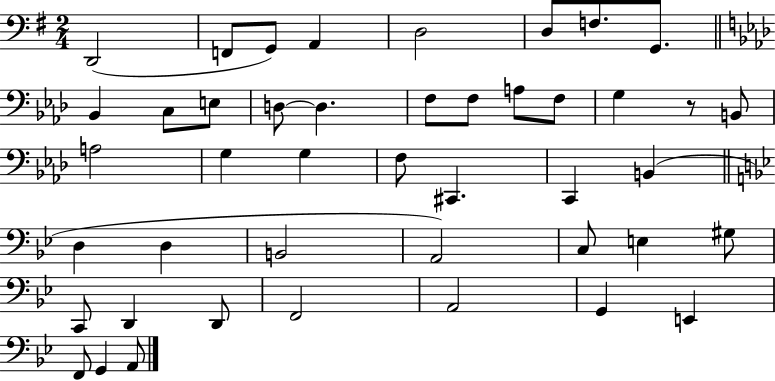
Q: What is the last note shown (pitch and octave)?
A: A2